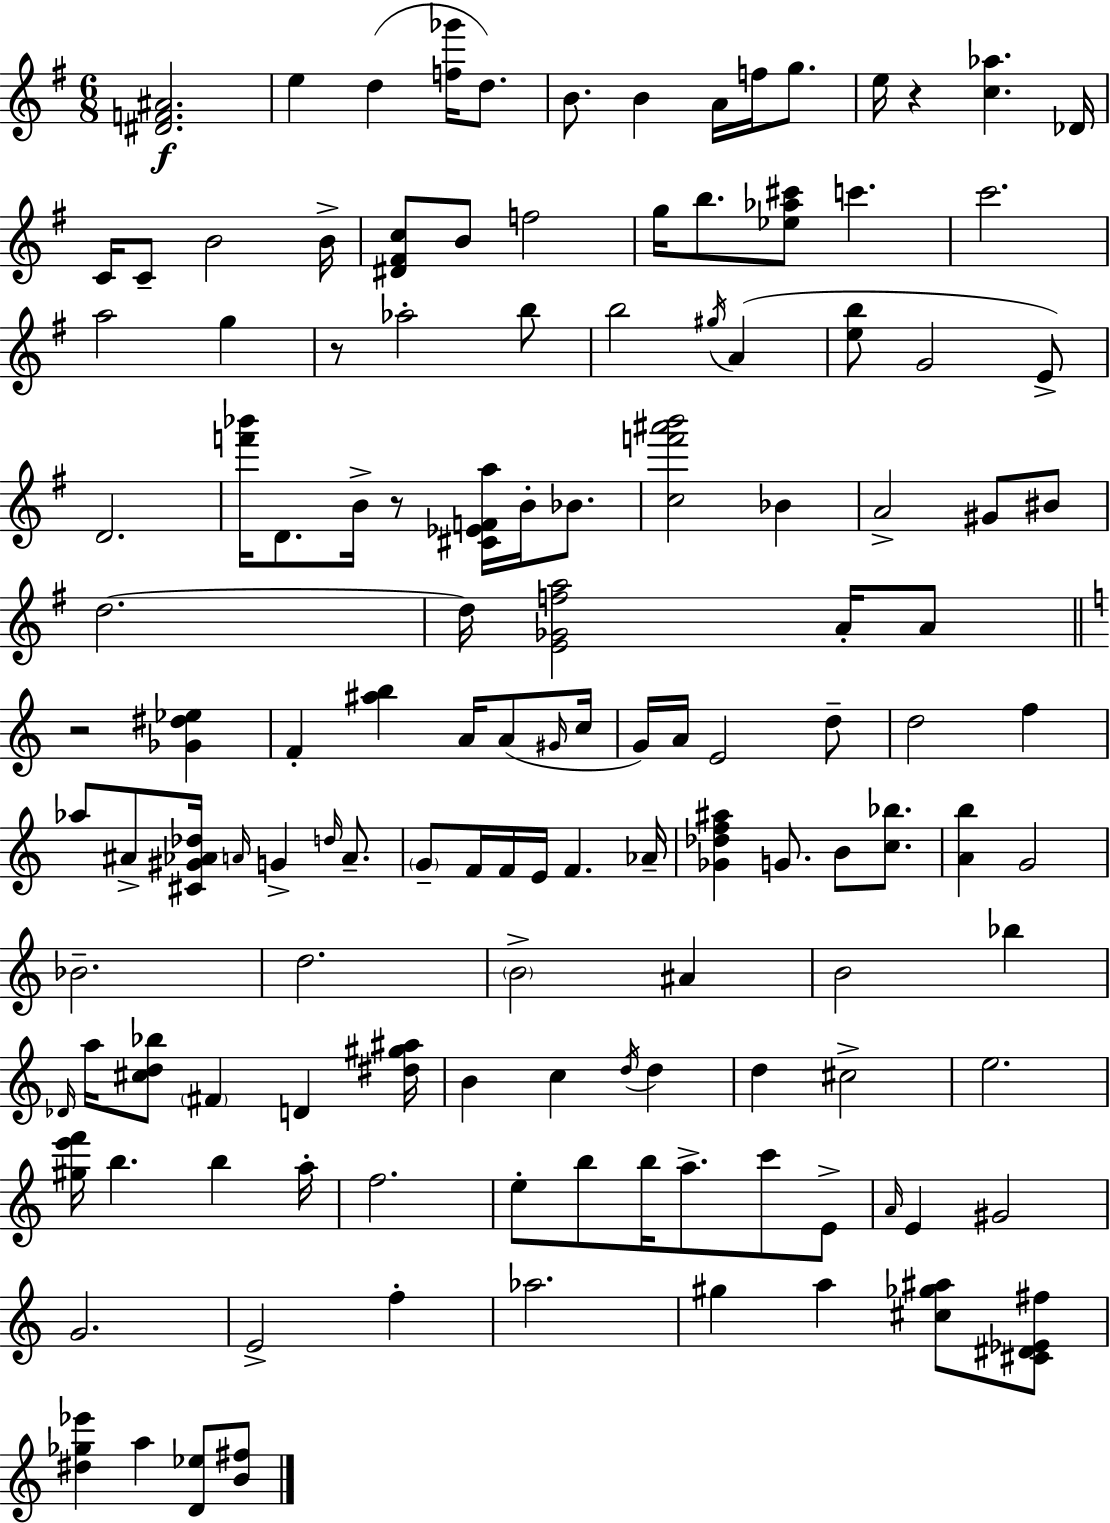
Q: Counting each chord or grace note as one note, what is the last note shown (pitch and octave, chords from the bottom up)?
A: [B4,F#5]